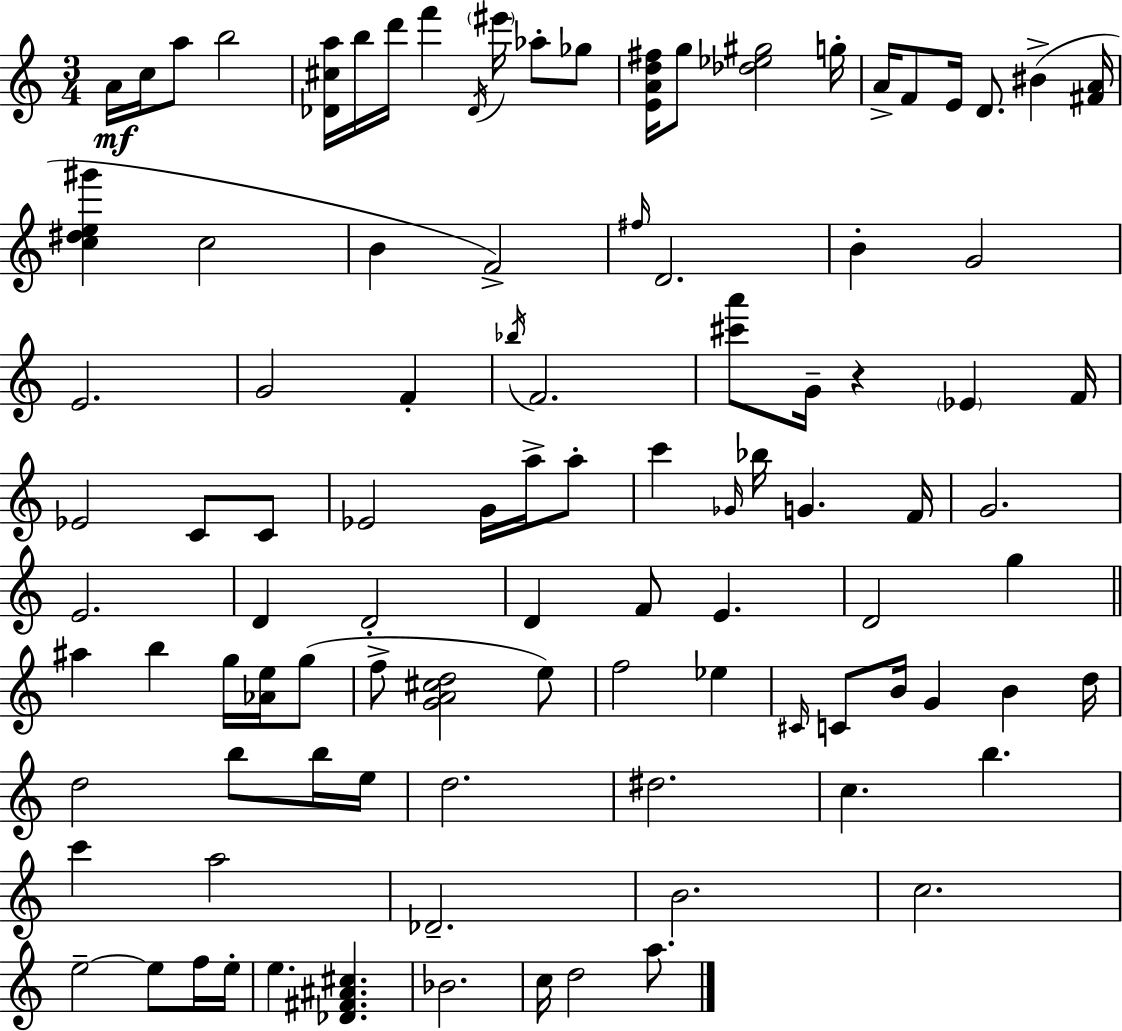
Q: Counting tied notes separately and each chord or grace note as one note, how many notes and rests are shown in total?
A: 100